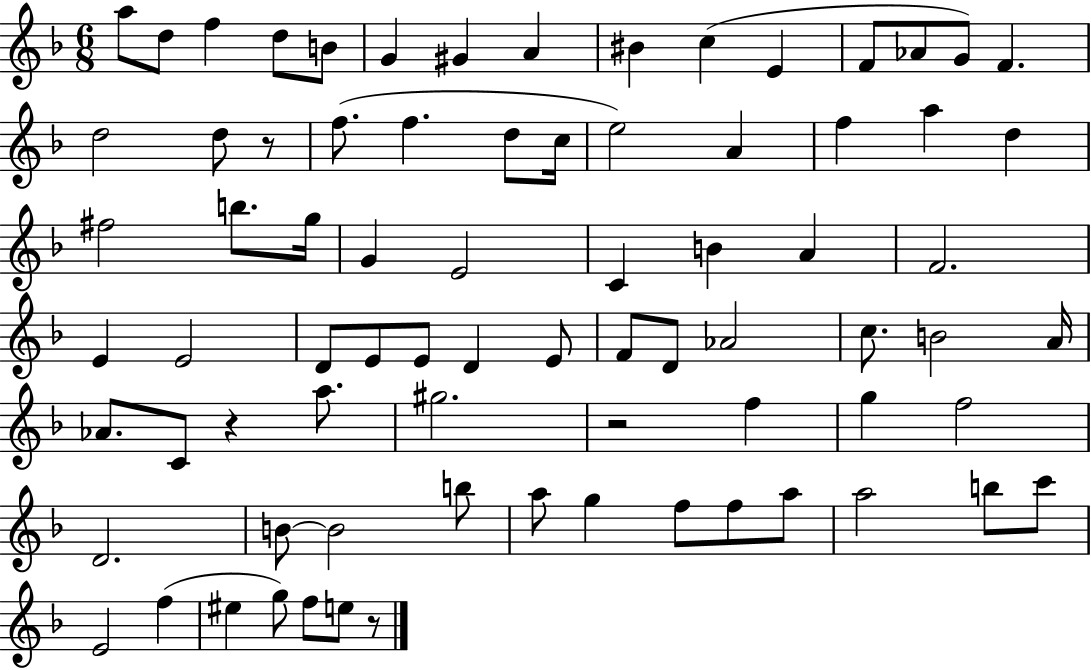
X:1
T:
M:6/8
L:1/8
K:F
a d f2 d =B | G2 ^G2 A2 | ^B2 (c2 E2 | F _A G) F3 |
d4 d z | (f3/2 f3 d c/2 | e4) A2 | f2 a2 d2 |
^f4 =b3/2 g/2 | G2 E4 | C2 =B2 A2 | F6 |
E2 E4 | D E E D2 E | F D _A4 | c3/2 =B4 A/2 |
_A3/2 C z2 =a3/2 | ^g6 | z4 f2 | g2 f4 |
D6 | =B- =B4 =b | a g2 f f a | a4 =b c' |
E4 (f2 | ^e2 g) f =e z |]